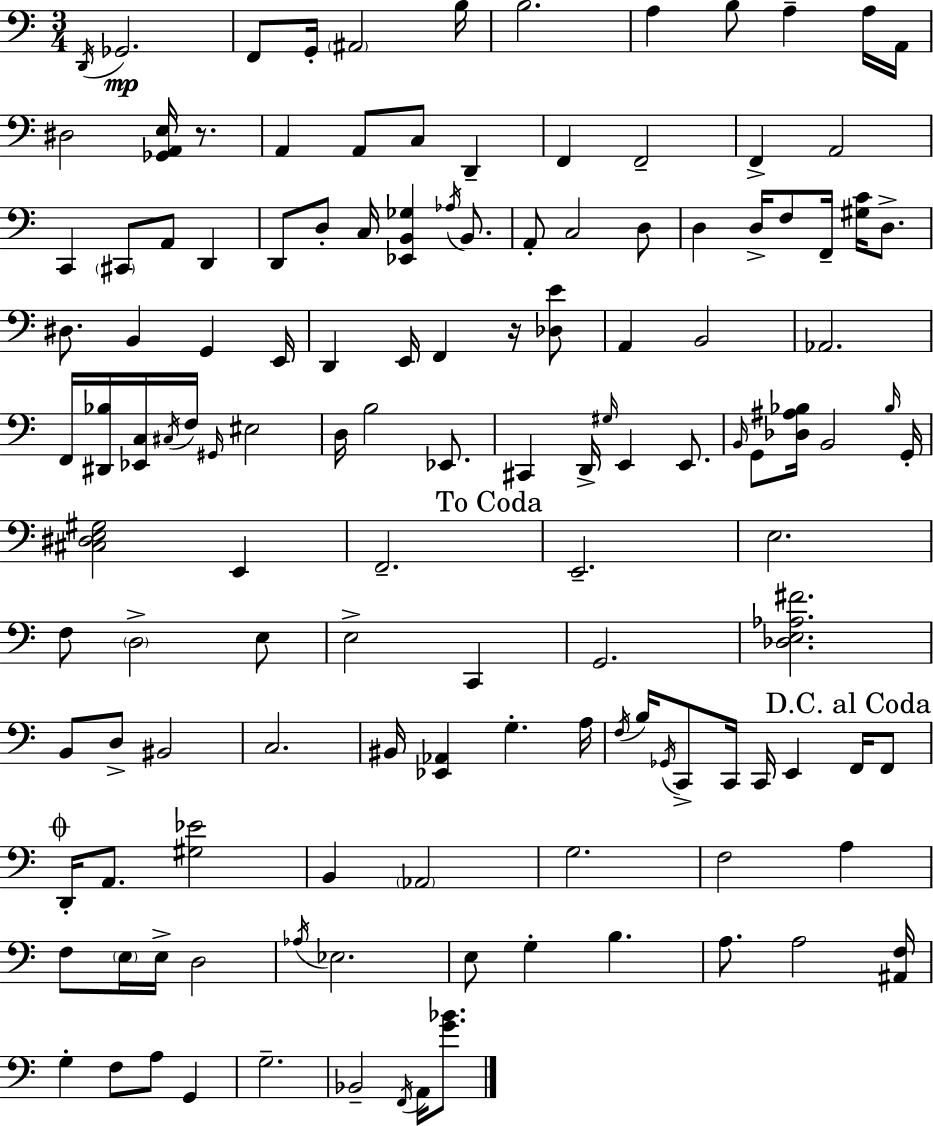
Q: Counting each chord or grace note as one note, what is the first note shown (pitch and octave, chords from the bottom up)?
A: D2